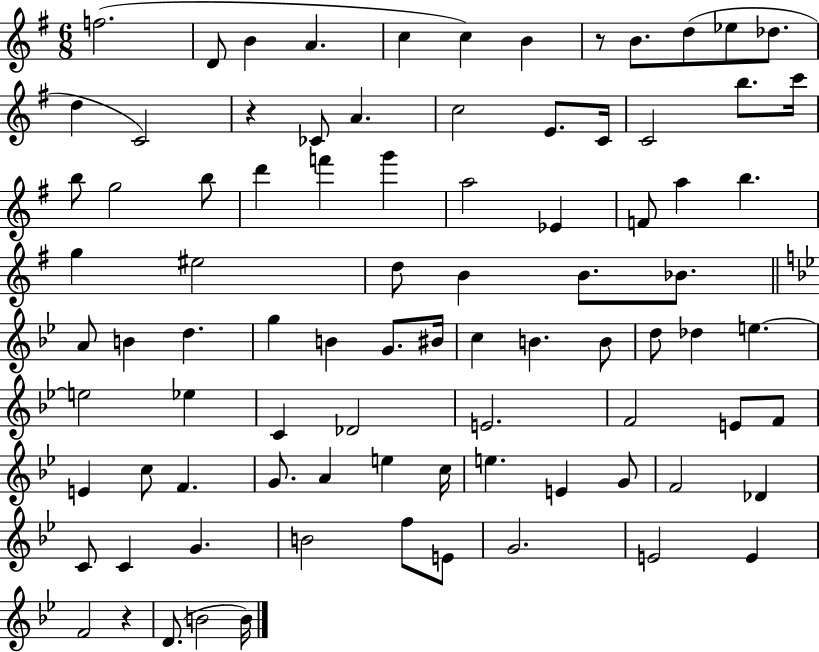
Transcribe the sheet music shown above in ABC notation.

X:1
T:
M:6/8
L:1/8
K:G
(=f6 | D B2 A3 | c2 c2) B2 | z B3/2 (d _e _d3/2 |
d2 C4) | z2 _C A3 | c4 E3/2 C/2 | C4 b3/2 c'/2 |
b g4 b | d'2 =f'2 g'2 | a4 _E2 | =F a2 b3 |
g2 ^e4 | d B2 B3/2 _B3/2 ||
K:Gm
A =B2 d3 | g2 =B2 G3/2 ^B/2 | c2 =B3 =B | d _d2 =e3- |
=e4 _e2 | C2 _D4 | =E6 | F4 =E F |
=E2 c F3 | G3/2 A2 =e2 c/2 | =e3 =E2 G | F4 _D2 |
C C2 G3 | =B4 f =E | G6 | =E4 =E2 |
F4 z2 | (D3/2 =B4 =B/2) |]